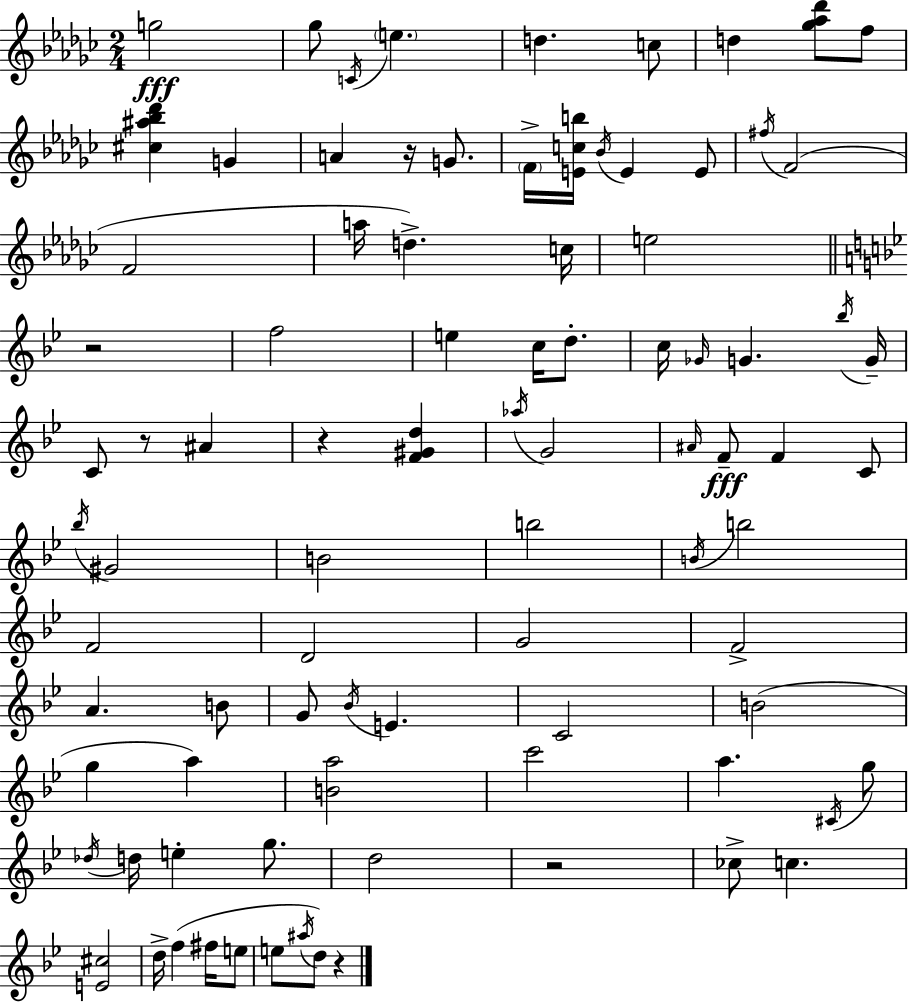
{
  \clef treble
  \numericTimeSignature
  \time 2/4
  \key ees \minor
  g''2\fff | ges''8 \acciaccatura { c'16 } \parenthesize e''4. | d''4. c''8 | d''4 <ges'' aes'' des'''>8 f''8 | \break <cis'' ais'' bes'' des'''>4 g'4 | a'4 r16 g'8. | \parenthesize f'16-> <e' c'' b''>16 \acciaccatura { bes'16 } e'4 e'8 | \acciaccatura { fis''16 } f'2( | \break f'2 | a''16 d''4.->) c''16 | e''2 | \bar "||" \break \key g \minor r2 | f''2 | e''4 c''16 d''8.-. | c''16 \grace { ges'16 } g'4. \acciaccatura { bes''16 } g'16-- | \break c'8 r8 ais'4 | r4 <f' gis' d''>4 | \acciaccatura { aes''16 } g'2 | \grace { ais'16 } f'8--\fff f'4 c'8 | \break \acciaccatura { bes''16 } gis'2 | b'2 | b''2 | \acciaccatura { b'16 } b''2 | \break f'2 | d'2 | g'2 | f'2-> | \break a'4. b'8 | g'8 \acciaccatura { bes'16 } e'4. | c'2 | b'2( | \break g''4 a''4) | <b' a''>2 | c'''2 | a''4. \acciaccatura { cis'16 } g''8 | \break \acciaccatura { des''16 } d''16 e''4-. g''8. | d''2 | r2 | ces''8-> c''4. | \break <e' cis''>2 | d''16-> f''4( fis''16 e''8 | e''8 \acciaccatura { ais''16 } d''8) r4 | \bar "|."
}